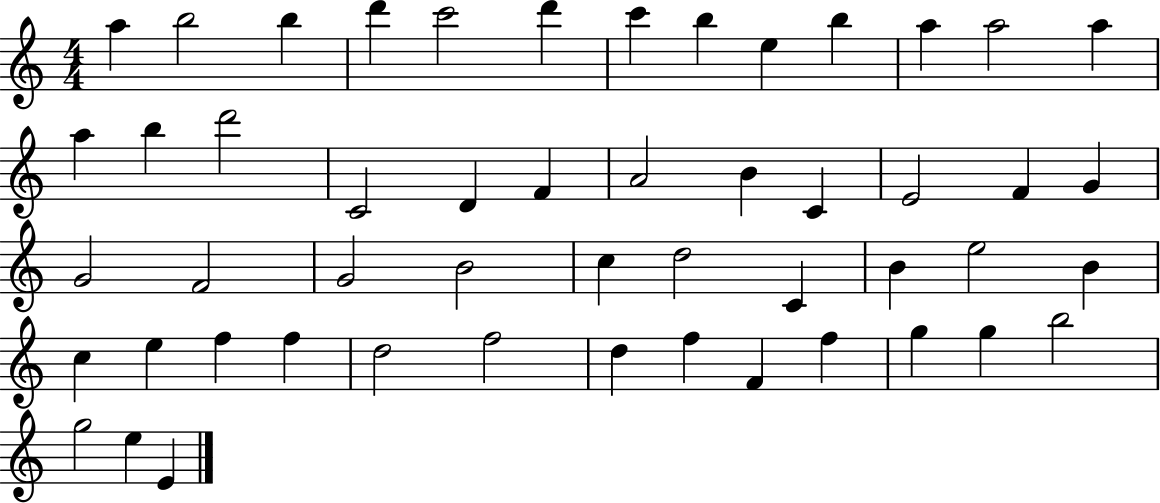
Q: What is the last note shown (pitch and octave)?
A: E4